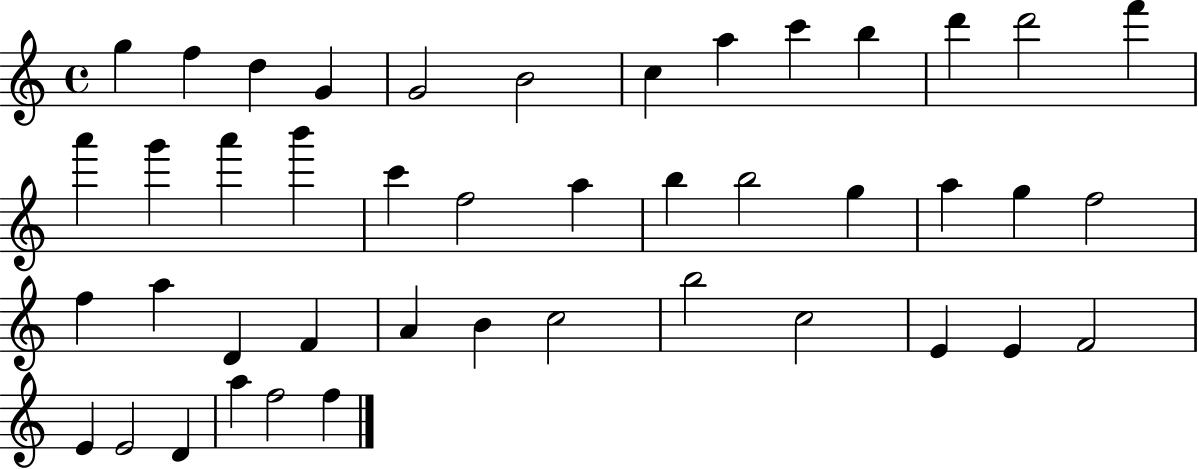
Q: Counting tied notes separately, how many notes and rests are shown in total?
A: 44